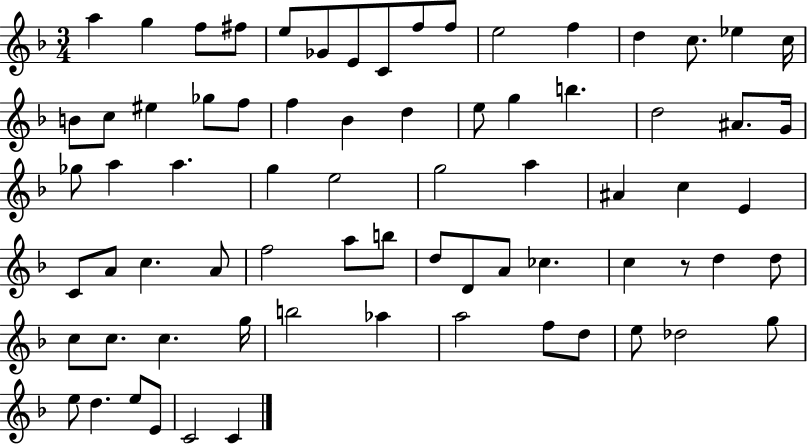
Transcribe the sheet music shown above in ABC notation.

X:1
T:
M:3/4
L:1/8
K:F
a2 g2 f ^f | e _G E C f f | e4 f2 | d2 c3/2 _e2 c/2 |
=B c ^e2 _g f | f2 B2 d2 | e g2 =b3 | d4 ^A3/2 G/2 |
_g a2 a3 | g2 e4 | g4 a2 | ^A2 c2 E2 |
C A c3 A | f4 a =b | d D A _c3 | c2 z d2 d |
c c3/2 c3 g/2 | =b4 _a2 | a4 f d | e _d4 g |
e d3 e E | C4 C2 |]